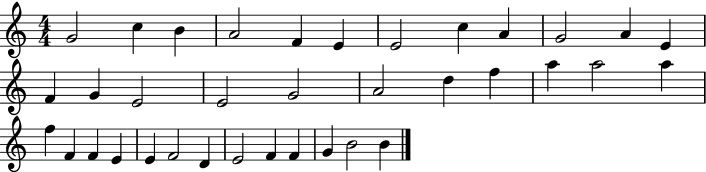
{
  \clef treble
  \numericTimeSignature
  \time 4/4
  \key c \major
  g'2 c''4 b'4 | a'2 f'4 e'4 | e'2 c''4 a'4 | g'2 a'4 e'4 | \break f'4 g'4 e'2 | e'2 g'2 | a'2 d''4 f''4 | a''4 a''2 a''4 | \break f''4 f'4 f'4 e'4 | e'4 f'2 d'4 | e'2 f'4 f'4 | g'4 b'2 b'4 | \break \bar "|."
}